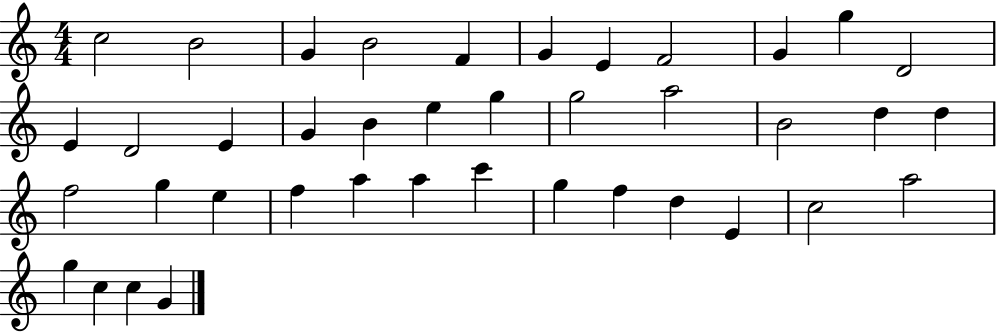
C5/h B4/h G4/q B4/h F4/q G4/q E4/q F4/h G4/q G5/q D4/h E4/q D4/h E4/q G4/q B4/q E5/q G5/q G5/h A5/h B4/h D5/q D5/q F5/h G5/q E5/q F5/q A5/q A5/q C6/q G5/q F5/q D5/q E4/q C5/h A5/h G5/q C5/q C5/q G4/q